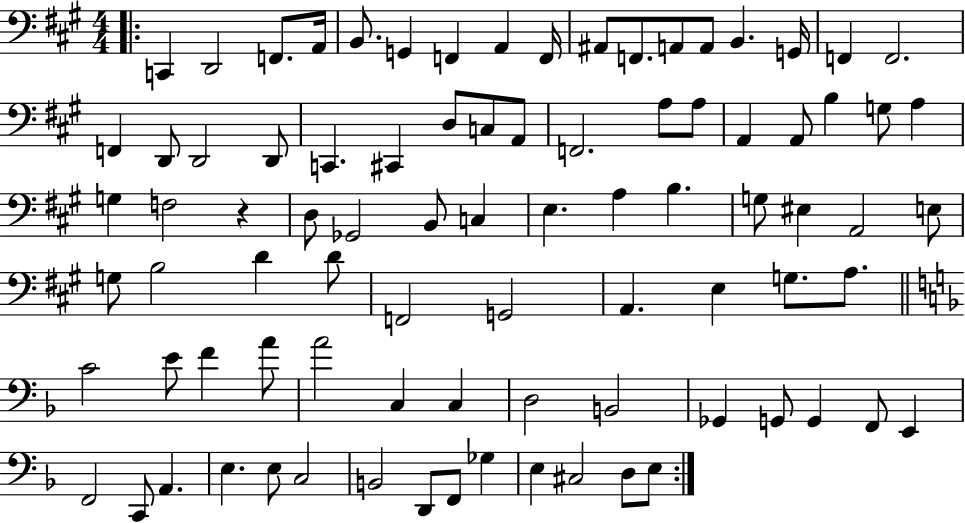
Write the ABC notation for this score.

X:1
T:
M:4/4
L:1/8
K:A clef=bass
|: =C,,2 D,,4 =F,,3/2 A,,/2 | B,,3/2 =G,,2 =F,,2 A,,2 =F,,/2 | ^A,, =F,,3/2 =A,, =A,, B,,3 =G,,/2 | =F,,2 =F,,6 |
=F,,2 D,, D,,4 D,, | =C,,3 ^C,,2 D, =C, A,, | =F,,6 A, A, | A,,2 A,, B,2 =G, A,2 |
=G,2 =F,4 z2 | D, _G,,4 B,, =C,2 | E,3 A,2 B,3 | =G, ^E,2 A,,4 =E, |
=G, B,4 D2 D | =F,,4 =G,,4 | A,,3 E,2 =G,3/2 A,3/2 ||
K:F clef=bass
C4 E F2 A | A4 C,2 C,2 | D,4 =B,,4 | _G,,2 =G,, =G,,2 F,, E,,2 |
F,,4 C,, A,,3 | E,3 E, C,4 | =B,,4 D,, F,, _G,2 | E,2 ^C,4 D, E, :|